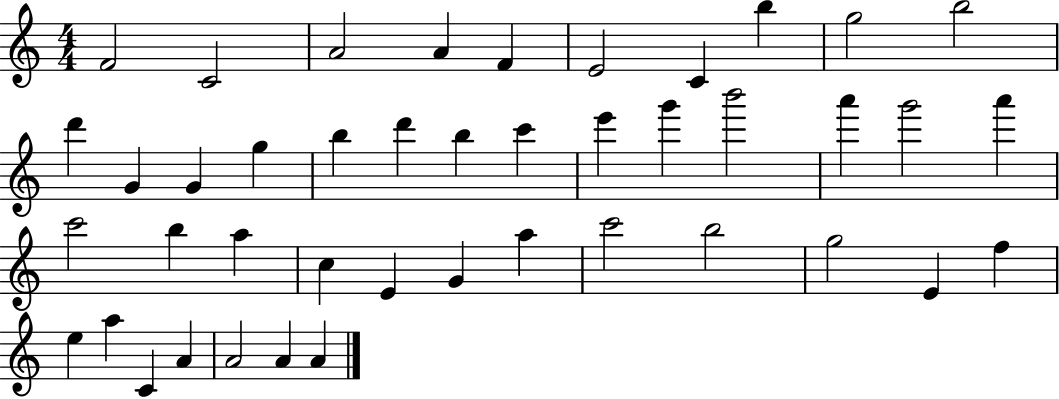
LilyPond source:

{
  \clef treble
  \numericTimeSignature
  \time 4/4
  \key c \major
  f'2 c'2 | a'2 a'4 f'4 | e'2 c'4 b''4 | g''2 b''2 | \break d'''4 g'4 g'4 g''4 | b''4 d'''4 b''4 c'''4 | e'''4 g'''4 b'''2 | a'''4 g'''2 a'''4 | \break c'''2 b''4 a''4 | c''4 e'4 g'4 a''4 | c'''2 b''2 | g''2 e'4 f''4 | \break e''4 a''4 c'4 a'4 | a'2 a'4 a'4 | \bar "|."
}